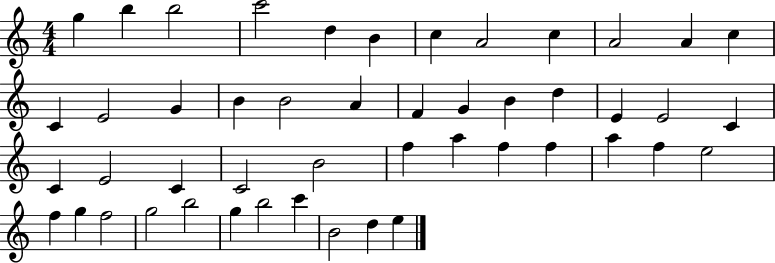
{
  \clef treble
  \numericTimeSignature
  \time 4/4
  \key c \major
  g''4 b''4 b''2 | c'''2 d''4 b'4 | c''4 a'2 c''4 | a'2 a'4 c''4 | \break c'4 e'2 g'4 | b'4 b'2 a'4 | f'4 g'4 b'4 d''4 | e'4 e'2 c'4 | \break c'4 e'2 c'4 | c'2 b'2 | f''4 a''4 f''4 f''4 | a''4 f''4 e''2 | \break f''4 g''4 f''2 | g''2 b''2 | g''4 b''2 c'''4 | b'2 d''4 e''4 | \break \bar "|."
}